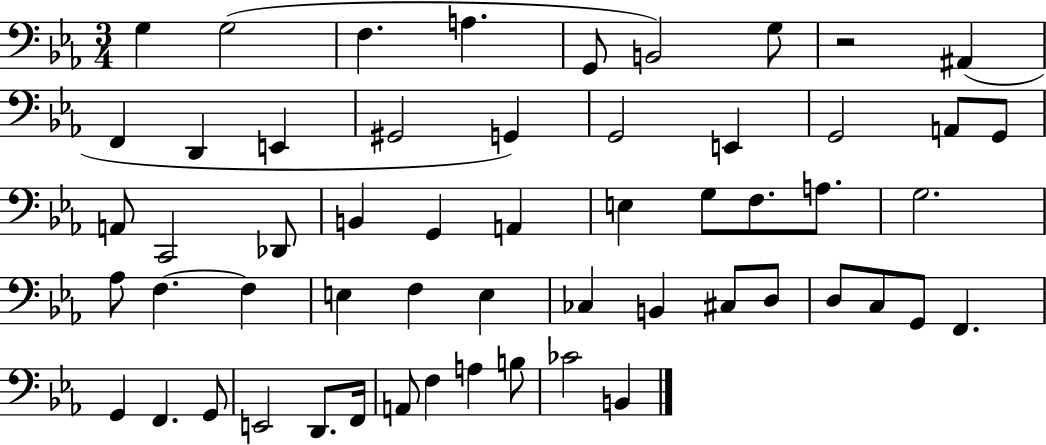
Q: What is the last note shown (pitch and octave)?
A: B2